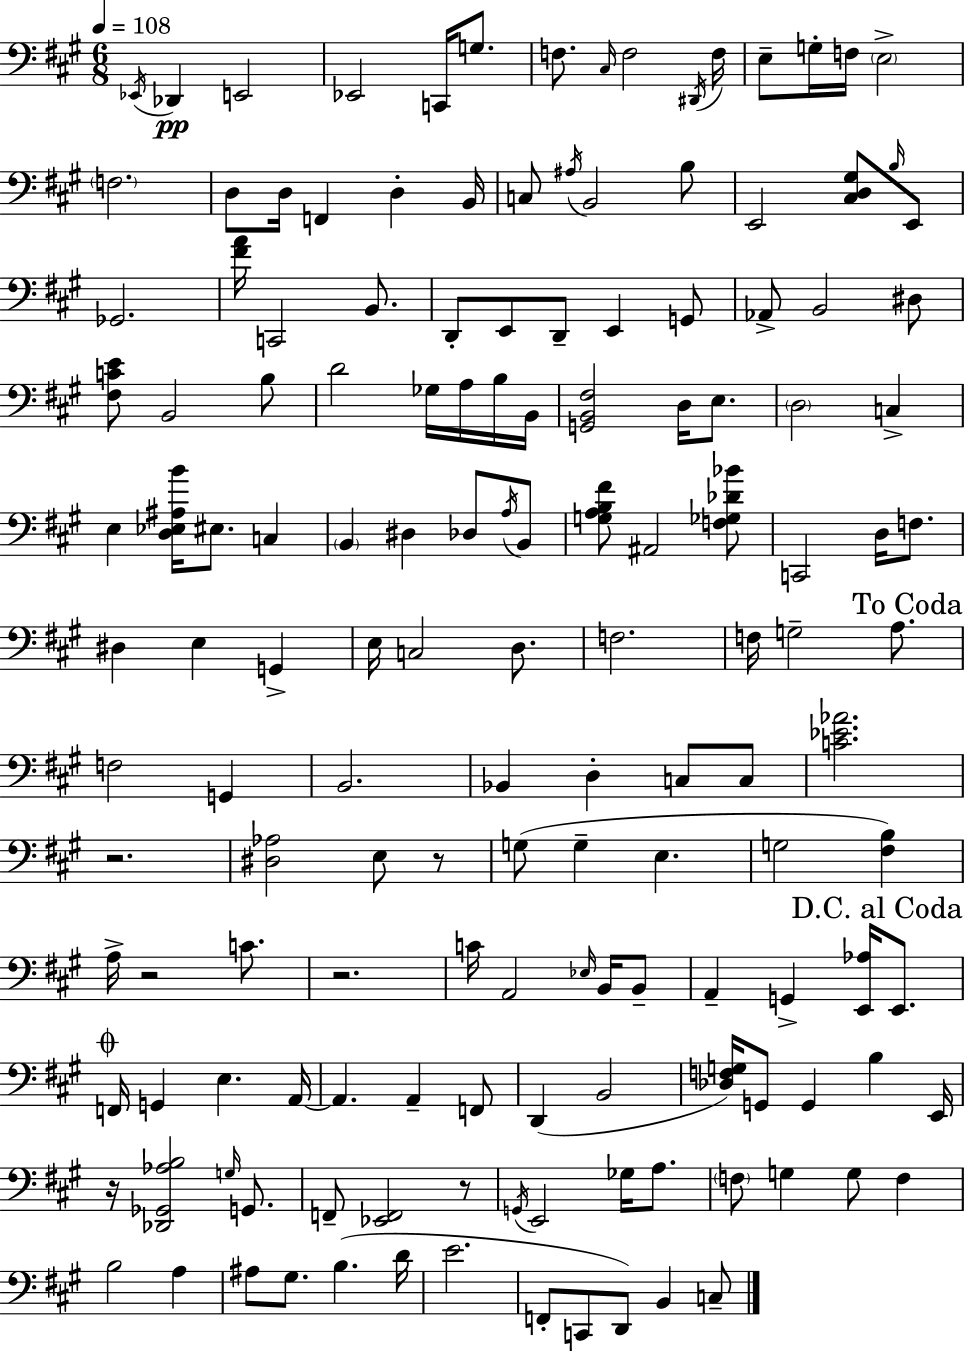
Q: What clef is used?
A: bass